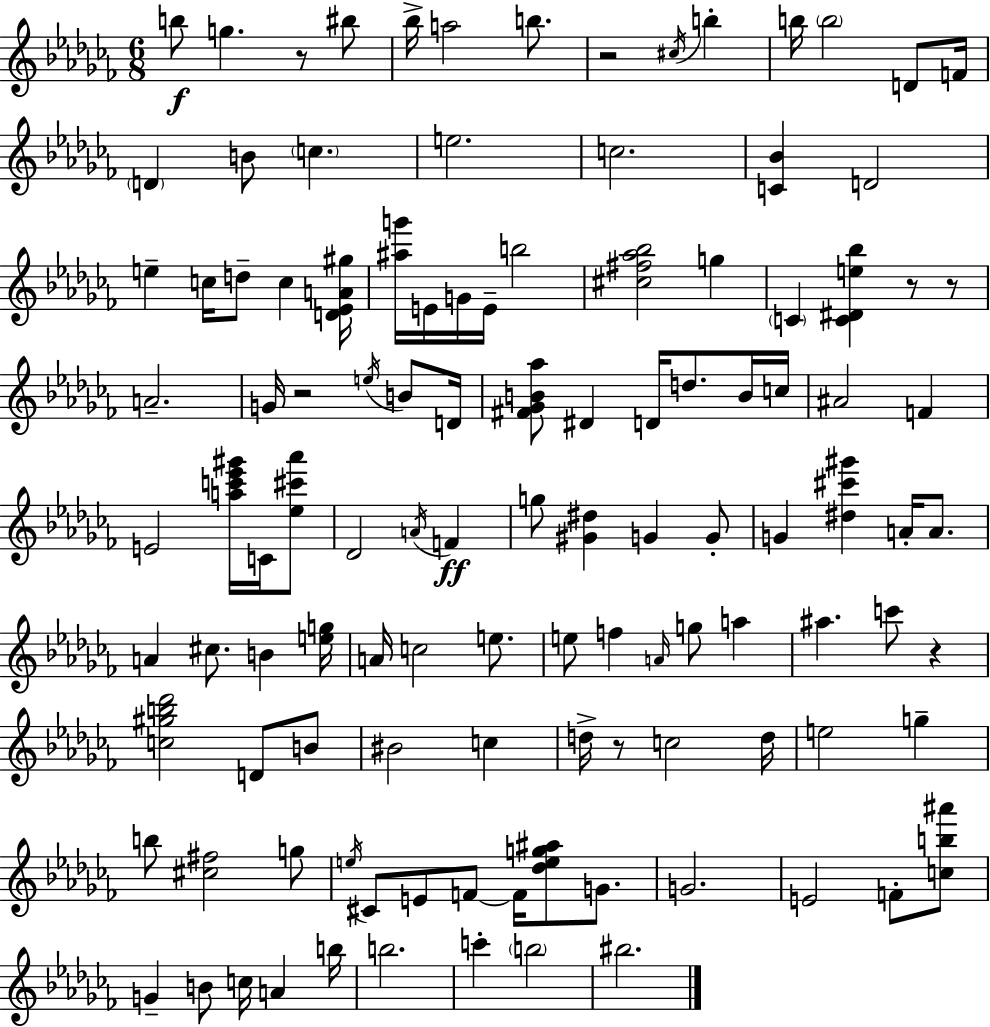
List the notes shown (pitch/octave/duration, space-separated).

B5/e G5/q. R/e B#5/e Bb5/s A5/h B5/e. R/h {C#5/s} B5/q B5/s B5/h D4/e F4/s D4/q B4/e C5/q. E5/h. C5/h. [C4,Bb4]/q D4/h E5/q C5/s D5/e C5/q [D4,Eb4,A4,G#5]/s [A#5,G6]/s E4/s G4/s E4/s B5/h [C#5,F#5,Ab5,Bb5]/h G5/q C4/q [C4,D#4,E5,Bb5]/q R/e R/e A4/h. G4/s R/h {E5/s} B4/e D4/s [F#4,Gb4,B4,Ab5]/e D#4/q D4/s D5/e. B4/s C5/s A#4/h F4/q E4/h [A5,C6,Eb6,G#6]/s C4/s [Eb5,C#6,Ab6]/e Db4/h {A4/s} F4/q G5/e [G#4,D#5]/q G4/q G4/e G4/q [D#5,C#6,G#6]/q A4/s A4/e. A4/q C#5/e. B4/q [E5,G5]/s A4/s C5/h E5/e. E5/e F5/q {A4/s} G5/e A5/q A#5/q. C6/e R/q [C5,G#5,B5,Db6]/h D4/e B4/e B#4/h C5/q D5/s R/e C5/h D5/s E5/h G5/q B5/e [C#5,F#5]/h G5/e {E5/s} C#4/e E4/e F4/e F4/s [Db5,E5,G5,A#5]/e G4/e. G4/h. E4/h F4/e [C5,B5,A#6]/e G4/q B4/e C5/s A4/q B5/s B5/h. C6/q B5/h B#5/h.